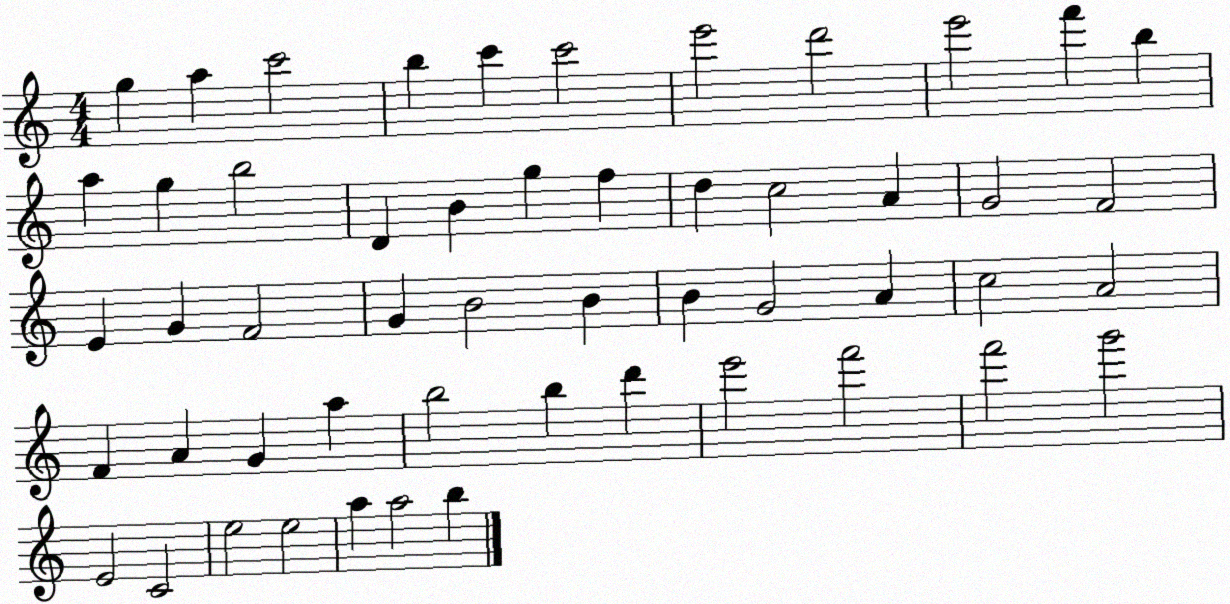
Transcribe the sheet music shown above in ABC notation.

X:1
T:
M:4/4
L:1/8
K:C
g2 a2 c'4 | b2 c'2 c'4 | e'4 d'4 | e'4 f'2 b2 |
a2 g2 b4 | D2 B2 g2 f2 | d2 c4 A2 | G4 F4 |
E2 G2 F4 | G2 B4 B2 | B2 G4 A2 | c4 A4 |
F2 A2 G2 a2 | b4 b2 d'2 | e'4 f'4 | f'4 g'4 |
E4 C4 | e4 e4 | a2 a4 b2 |]